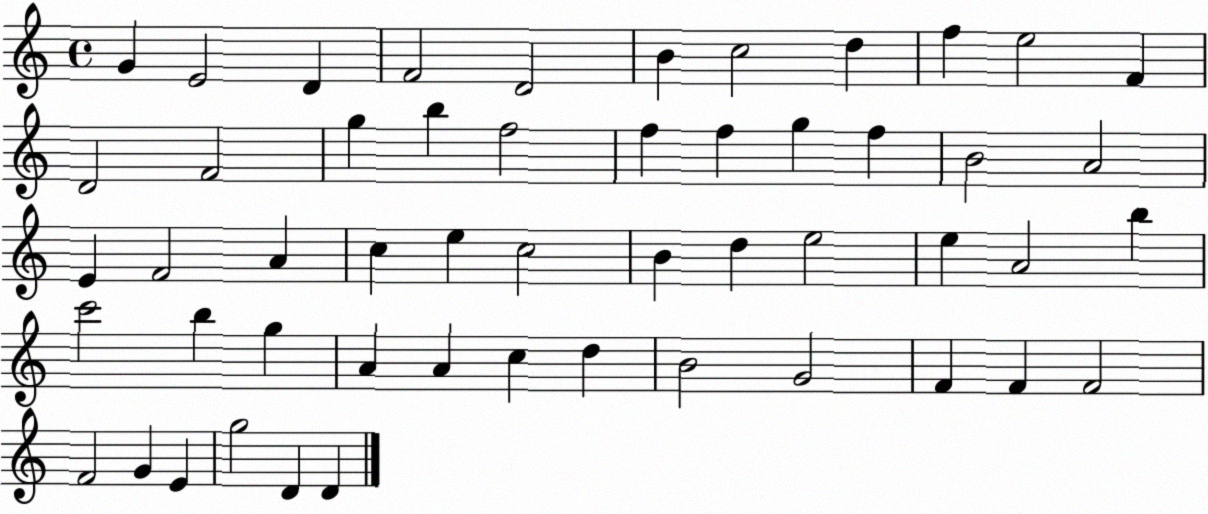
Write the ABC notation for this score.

X:1
T:
M:C
L:1/8
K:C
G2 E4 D2 | F4 D4 | B2 c4 d2 | f2 e4 F2 |
D4 F4 | g2 b2 f4 | f2 f2 g2 f2 | B4 A4 |
E2 F4 A2 | c2 e2 c4 | B2 d2 e4 | e2 A4 b2 |
c'4 b2 g2 | A2 A2 c2 d2 | B4 G4 | F2 F2 F4 |
F4 G2 E2 | g4 D2 D2 |]